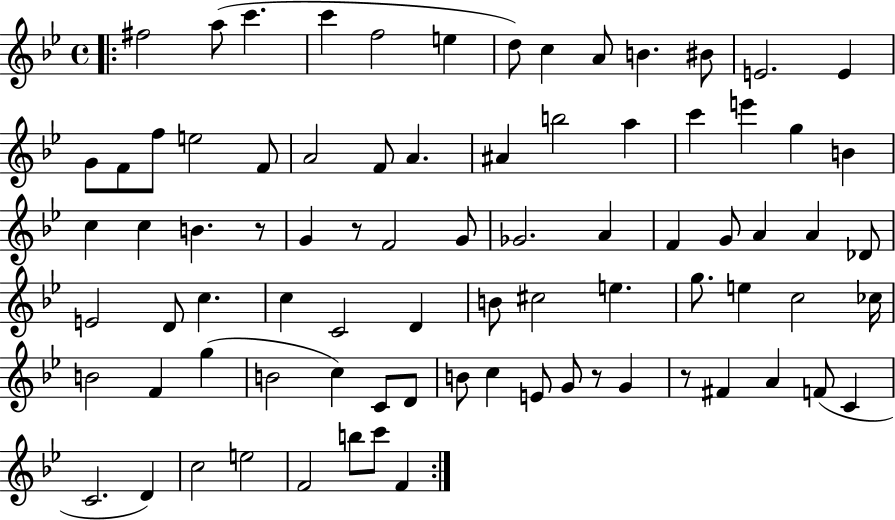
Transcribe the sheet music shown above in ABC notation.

X:1
T:
M:C
L:1/8
K:Bb
|: ^f4 (a c'3 | c'2 f4 =e2 | d) c2 A =B3 ^B | =E6 =E2 |
G F f =e4 F | A4 F A3 | ^A2 =b4 =a2 | c'2 =e'2 g2 =B2 |
c2 c2 =B3 z | G2 z F4 G | _G6 A2 | F2 G A2 A2 _D |
=E4 D c3 | c2 C4 D2 | =B ^c4 =e3 | g3/2 =e2 c4 _c/2 |
=B4 F2 (g2 | =B4 c2) C D | =B c2 =E G z G2 | z ^F2 A2 (=F C2 |
C6 D2) | c4 =e4 | F4 =b c' F2 :|